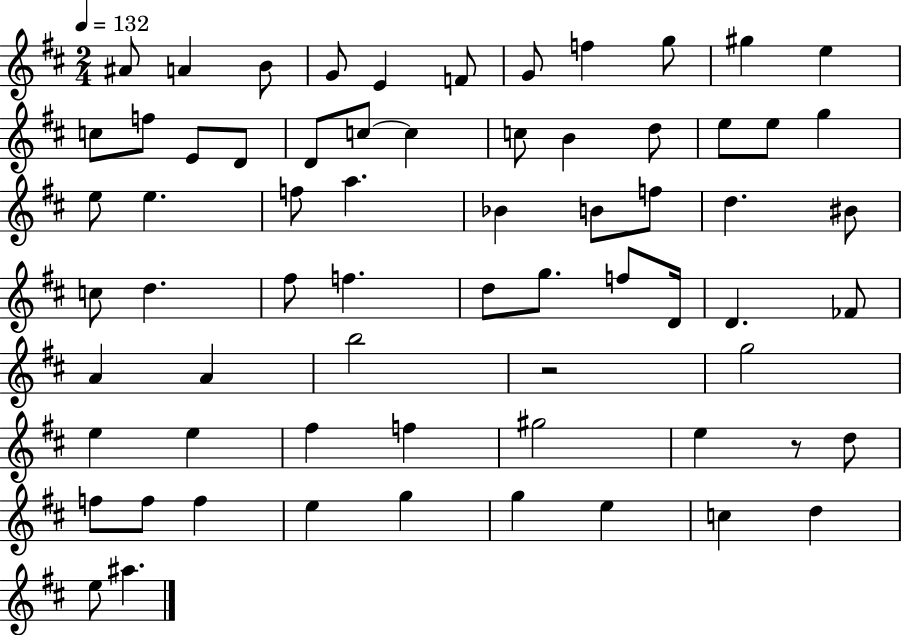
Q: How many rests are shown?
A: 2